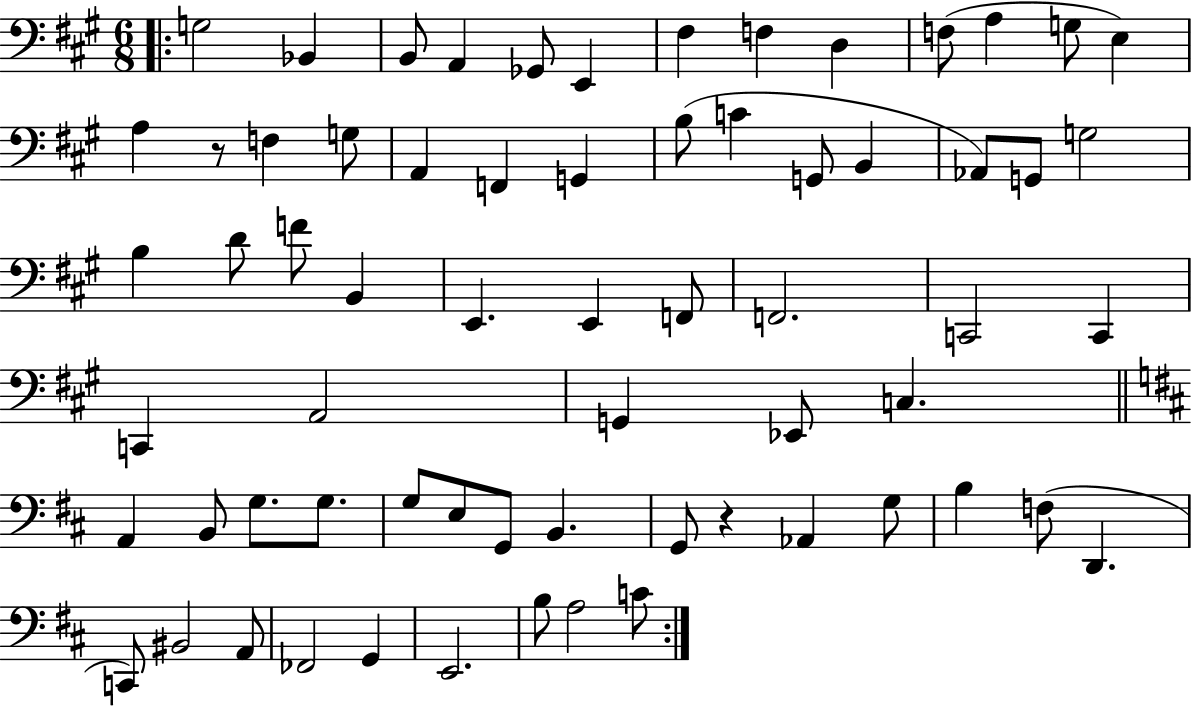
G3/h Bb2/q B2/e A2/q Gb2/e E2/q F#3/q F3/q D3/q F3/e A3/q G3/e E3/q A3/q R/e F3/q G3/e A2/q F2/q G2/q B3/e C4/q G2/e B2/q Ab2/e G2/e G3/h B3/q D4/e F4/e B2/q E2/q. E2/q F2/e F2/h. C2/h C2/q C2/q A2/h G2/q Eb2/e C3/q. A2/q B2/e G3/e. G3/e. G3/e E3/e G2/e B2/q. G2/e R/q Ab2/q G3/e B3/q F3/e D2/q. C2/e B#2/h A2/e Fb2/h G2/q E2/h. B3/e A3/h C4/e